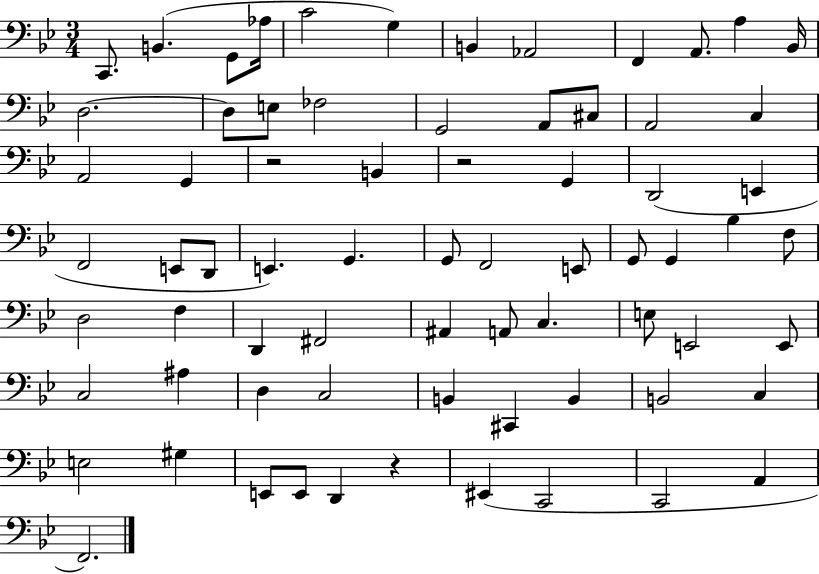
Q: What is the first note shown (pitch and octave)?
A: C2